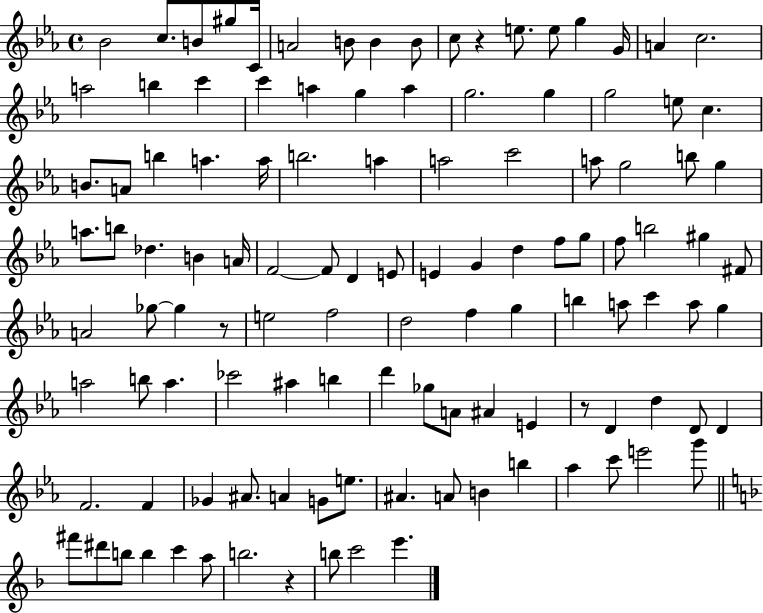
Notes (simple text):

Bb4/h C5/e. B4/e G#5/e C4/s A4/h B4/e B4/q B4/e C5/e R/q E5/e. E5/e G5/q G4/s A4/q C5/h. A5/h B5/q C6/q C6/q A5/q G5/q A5/q G5/h. G5/q G5/h E5/e C5/q. B4/e. A4/e B5/q A5/q. A5/s B5/h. A5/q A5/h C6/h A5/e G5/h B5/e G5/q A5/e. B5/e Db5/q. B4/q A4/s F4/h F4/e D4/q E4/e E4/q G4/q D5/q F5/e G5/e F5/e B5/h G#5/q F#4/e A4/h Gb5/e Gb5/q R/e E5/h F5/h D5/h F5/q G5/q B5/q A5/e C6/q A5/e G5/q A5/h B5/e A5/q. Cb6/h A#5/q B5/q D6/q Gb5/e A4/e A#4/q E4/q R/e D4/q D5/q D4/e D4/q F4/h. F4/q Gb4/q A#4/e. A4/q G4/e E5/e. A#4/q. A4/e B4/q B5/q Ab5/q C6/e E6/h G6/e F#6/e D#6/e B5/e B5/q C6/q A5/e B5/h. R/q B5/e C6/h E6/q.